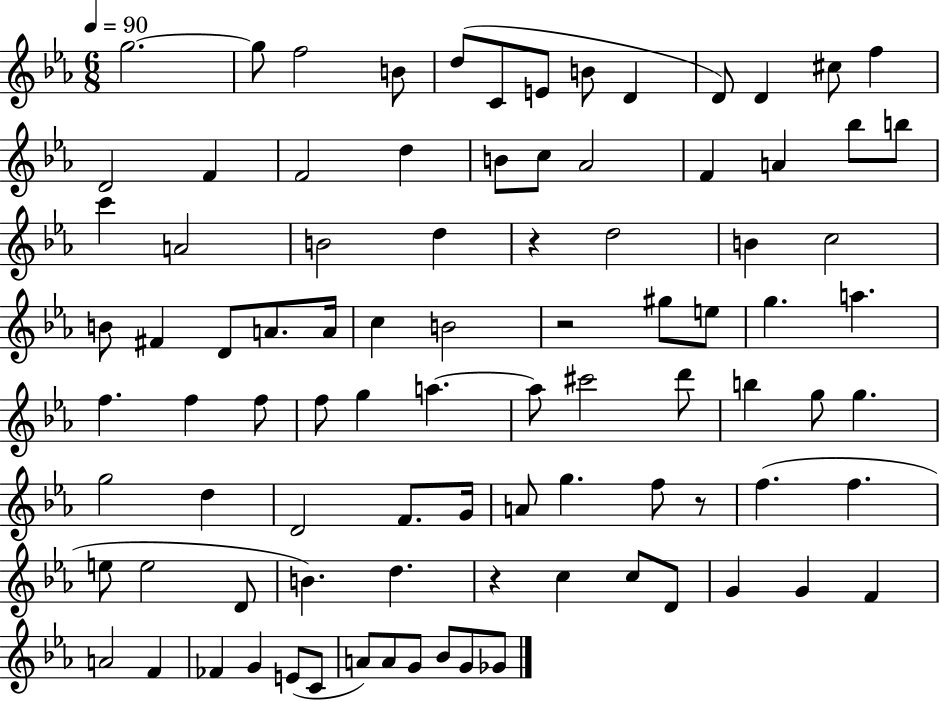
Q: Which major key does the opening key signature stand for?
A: Eb major